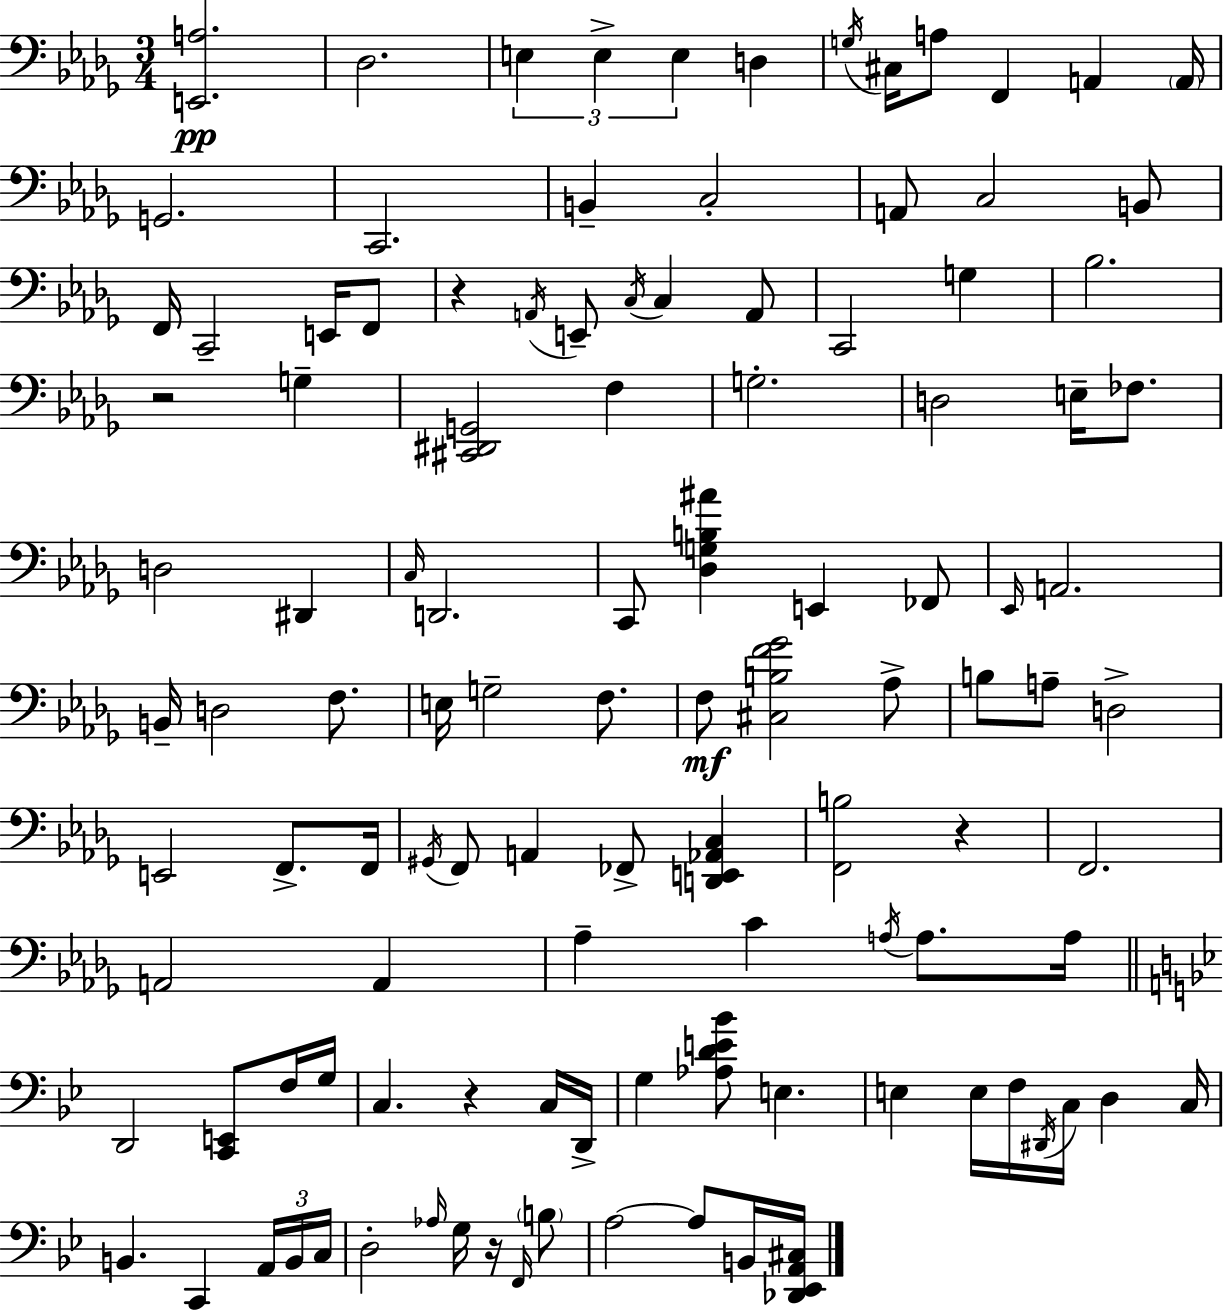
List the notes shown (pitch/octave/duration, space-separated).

[E2,A3]/h. Db3/h. 3(E3/q E3/q E3/q) D3/q {G3/s} C#3/s A3/e F2/q A2/q A2/s G2/h. C2/h. B2/q C3/h A2/e C3/h B2/e F2/s C2/h E2/s F2/e R/q {A2/s} E2/e {C3/s} C3/q A2/e C2/h G3/q Bb3/h. R/h G3/q [C#2,D#2,G2]/h F3/q G3/h. D3/h E3/s Fb3/e. D3/h D#2/q {C3/s} D2/h. C2/e [Db3,G3,B3,A#4]/q E2/q Fb2/e {Eb2/s} A2/h. B2/s D3/h F3/e. E3/s G3/h F3/e. F3/e [C#3,B3,F4,Gb4]/h Ab3/e B3/e A3/e D3/h E2/h F2/e. F2/s {G#2/s} F2/e A2/q Fb2/e [D2,E2,Ab2,C3]/q [F2,B3]/h R/q F2/h. A2/h A2/q Ab3/q C4/q {A3/s} A3/e. A3/s D2/h [C2,E2]/e F3/s G3/s C3/q. R/q C3/s D2/s G3/q [Ab3,D4,E4,Bb4]/e E3/q. E3/q E3/s F3/s {D#2/s} C3/s D3/q C3/s B2/q. C2/q 3(A2/s B2/s C3/s) D3/h {Ab3/s} G3/s R/s {F2/s} B3/e A3/h A3/e B2/s [Db2,Eb2,A2,C#3]/s